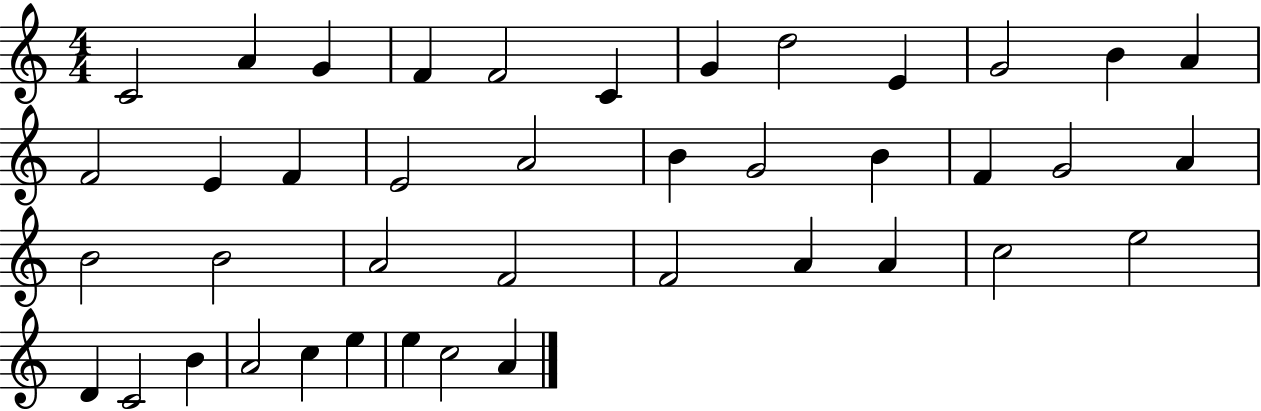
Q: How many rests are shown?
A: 0